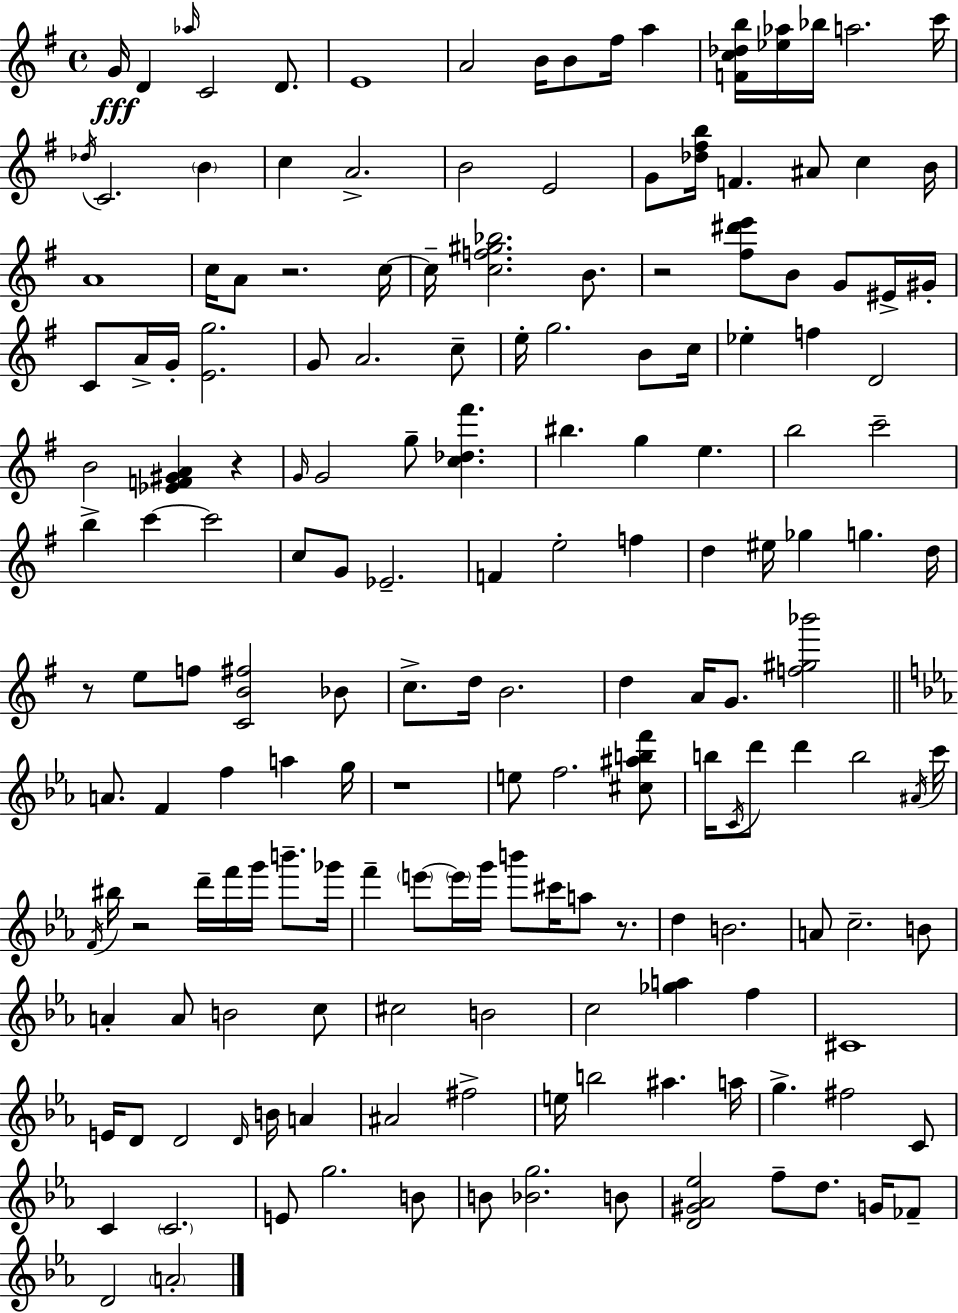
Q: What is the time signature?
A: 4/4